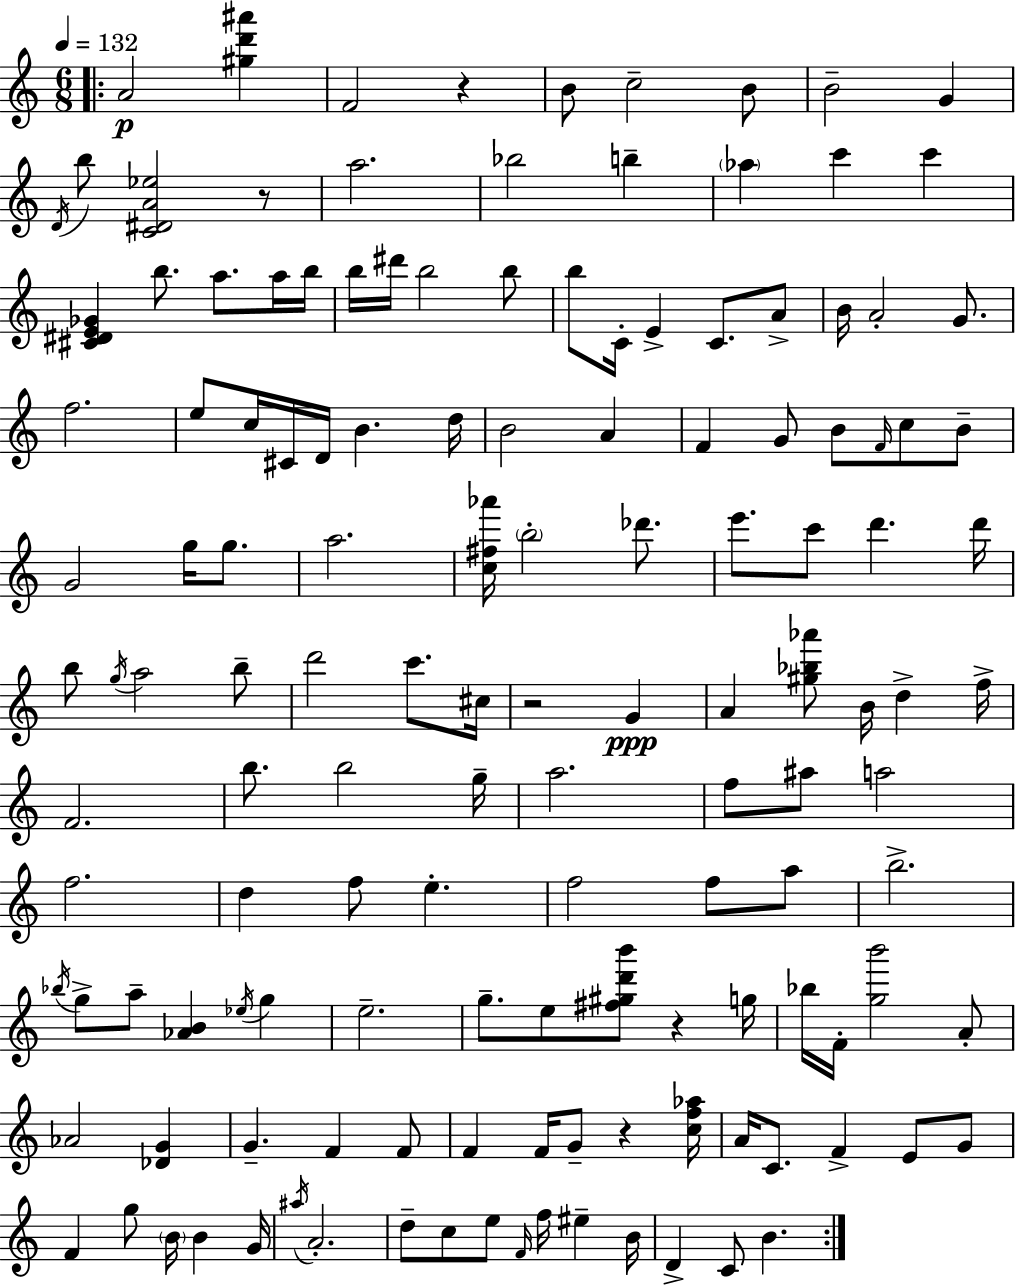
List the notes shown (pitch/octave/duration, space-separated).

A4/h [G#5,D6,A#6]/q F4/h R/q B4/e C5/h B4/e B4/h G4/q {D4/s} B5/e [C4,D#4,A4,Eb5]/h R/e A5/h. Bb5/h B5/q Ab5/q C6/q C6/q [C#4,D#4,E4,Gb4]/q B5/e. A5/e. A5/s B5/s B5/s D#6/s B5/h B5/e B5/e C4/s E4/q C4/e. A4/e B4/s A4/h G4/e. F5/h. E5/e C5/s C#4/s D4/s B4/q. D5/s B4/h A4/q F4/q G4/e B4/e {F4/s} C5/e B4/e G4/h G5/s G5/e. A5/h. [C5,F#5,Ab6]/s B5/h Db6/e. E6/e. C6/e D6/q. D6/s B5/e {G5/s} A5/h B5/e D6/h C6/e. C#5/s R/h G4/q A4/q [G#5,Bb5,Ab6]/e B4/s D5/q F5/s F4/h. B5/e. B5/h G5/s A5/h. F5/e A#5/e A5/h F5/h. D5/q F5/e E5/q. F5/h F5/e A5/e B5/h. {Bb5/s} G5/e A5/e [Ab4,B4]/q {Eb5/s} G5/q E5/h. G5/e. E5/e [F#5,G#5,D6,B6]/e R/q G5/s Bb5/s F4/s [G5,B6]/h A4/e Ab4/h [Db4,G4]/q G4/q. F4/q F4/e F4/q F4/s G4/e R/q [C5,F5,Ab5]/s A4/s C4/e. F4/q E4/e G4/e F4/q G5/e B4/s B4/q G4/s {A#5/s} A4/h. D5/e C5/e E5/e {F4/s} F5/s E#5/q B4/s D4/q C4/e B4/q.